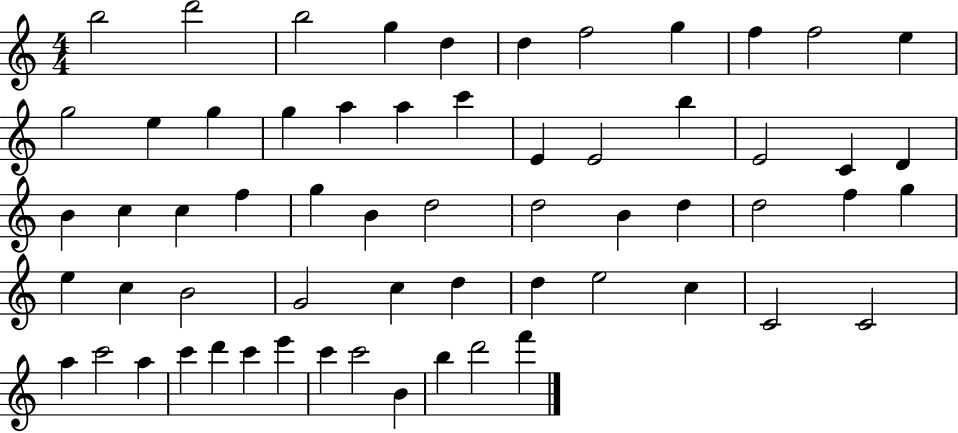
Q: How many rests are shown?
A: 0